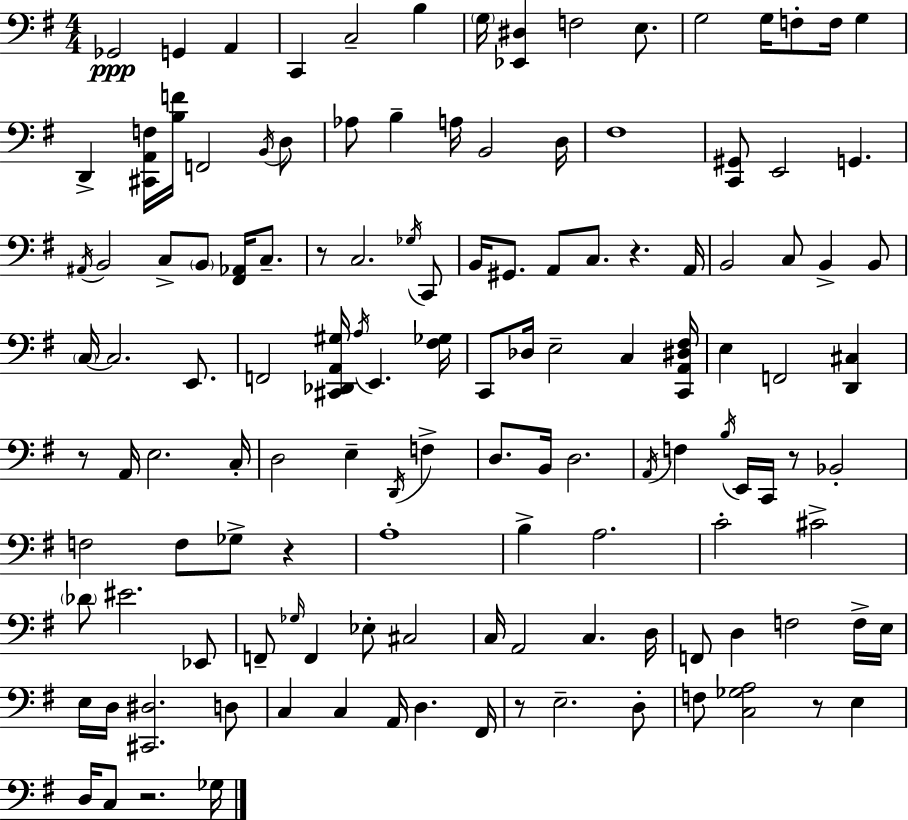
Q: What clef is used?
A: bass